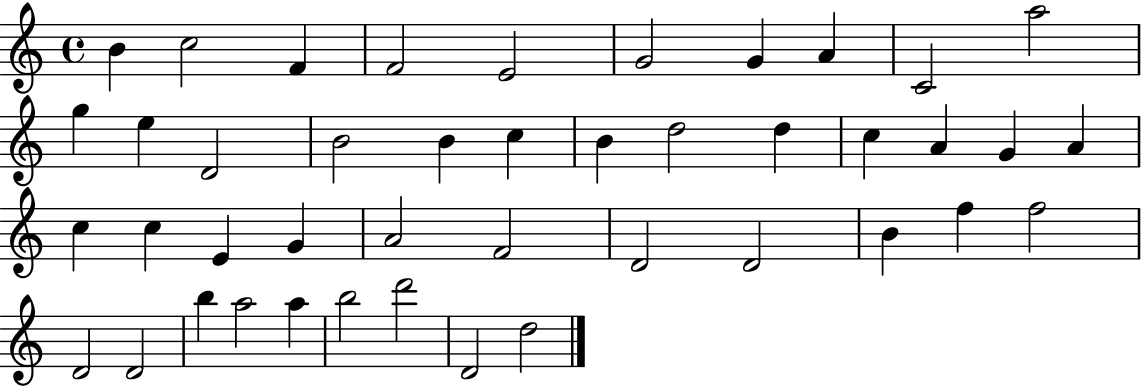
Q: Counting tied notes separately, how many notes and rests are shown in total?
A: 43